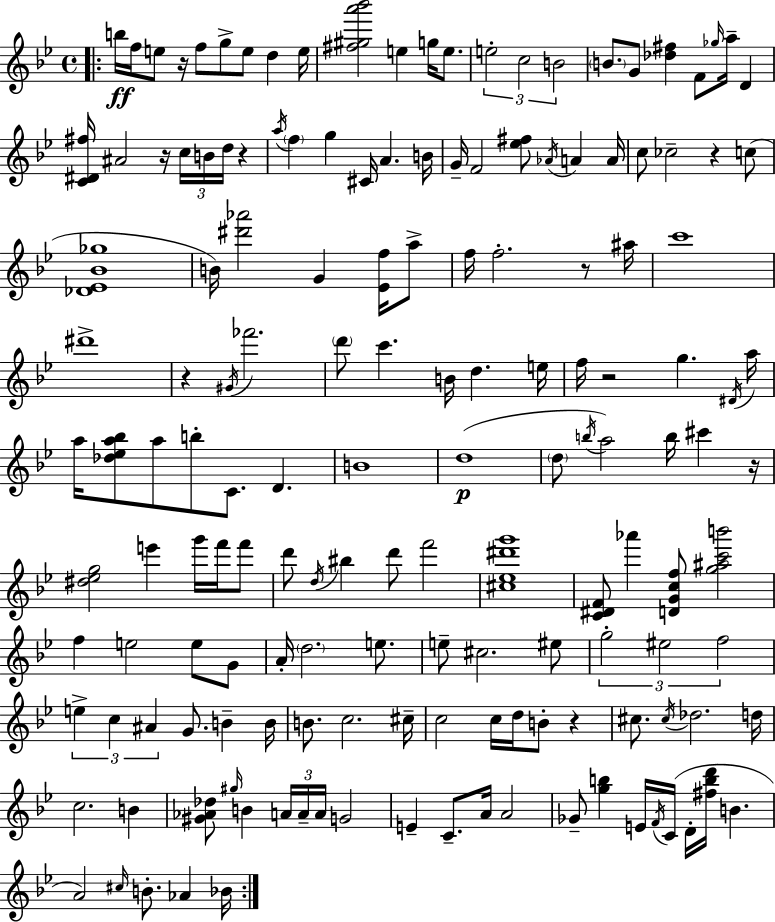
B5/s F5/s E5/e R/s F5/e G5/e E5/e D5/q E5/s [F#5,G#5,A6,Bb6]/h E5/q G5/s E5/e. 3(E5/h C5/h B4/h) B4/e. G4/e [Db5,F#5]/q F4/e {Gb5/s} A5/s D4/q [C4,D#4,F#5]/s A#4/h R/s 3(C5/s B4/s D5/s) R/q {A5/s} F5/q G5/q C#4/s A4/q. B4/s G4/s F4/h [Eb5,F#5]/e {Ab4/s} A4/q A4/s C5/e Cb5/h R/q C5/e [Db4,Eb4,Bb4,Gb5]/w B4/s [D#6,Ab6]/h G4/q [Eb4,F5]/s A5/e F5/s F5/h. R/e A#5/s C6/w D#6/w R/q {G#4/s} Fb6/h. D6/e C6/q. B4/s D5/q. E5/s F5/s R/h G5/q. {D#4/s} A5/s A5/s [Db5,Eb5,A5,Bb5]/e A5/e B5/e C4/e. D4/q. B4/w D5/w D5/e {B5/s} A5/h B5/s C#6/q R/s [D#5,Eb5,G5]/h E6/q G6/s F6/s F6/e D6/e {D5/s} B#5/q D6/e F6/h [C#5,Eb5,D#6,G6]/w [C4,D#4,F4]/e Ab6/q [D4,G4,C5,F5]/e [G5,A#5,C6,B6]/h F5/q E5/h E5/e G4/e A4/s D5/h. E5/e. E5/e C#5/h. E#5/e 3(G5/h E#5/h F5/h) 3(E5/q C5/q A#4/q) G4/e. B4/q B4/s B4/e. C5/h. C#5/s C5/h C5/s D5/s B4/e R/q C#5/e. {C#5/s} Db5/h. D5/s C5/h. B4/q [G#4,Ab4,Db5]/e {G#5/s} B4/q 3(A4/s A4/s A4/s) G4/h E4/q C4/e. A4/s A4/h Gb4/e [G5,B5]/q E4/s {F4/s} C4/s D4/s [F#5,B5,D6]/s B4/q. A4/h {C#5/s} B4/e. Ab4/q Bb4/s